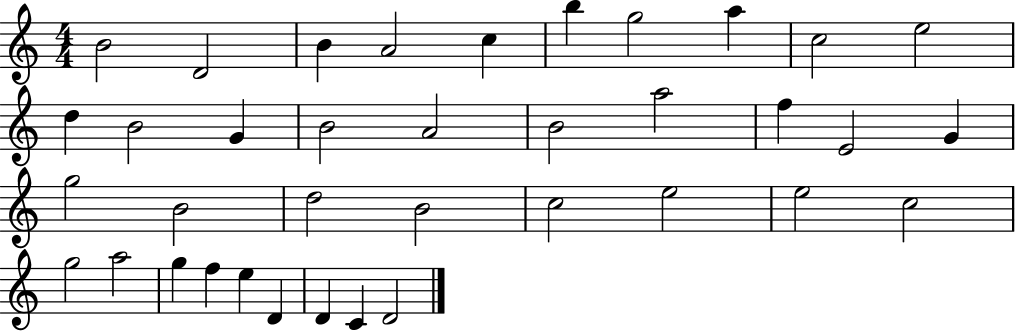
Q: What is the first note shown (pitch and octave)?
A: B4